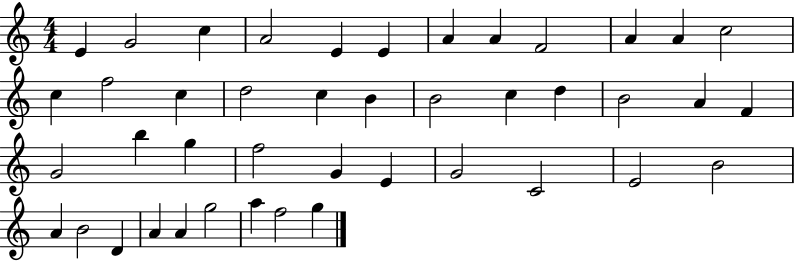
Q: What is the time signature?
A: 4/4